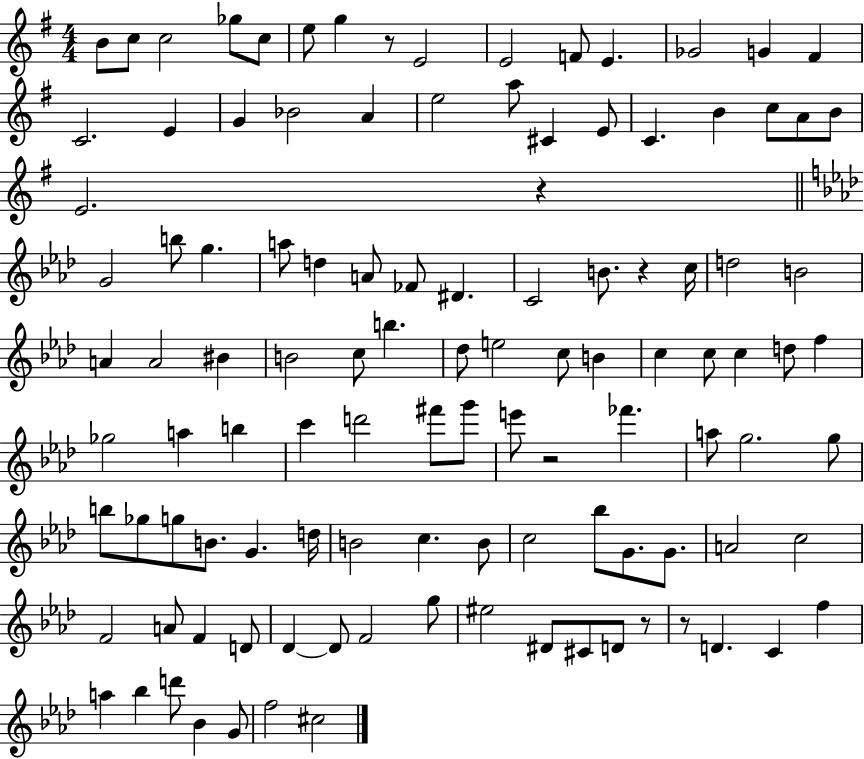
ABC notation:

X:1
T:
M:4/4
L:1/8
K:G
B c c4 _g c | e g2 z E4 | E4 =F E3 | _G4 =G2 F2 |
C6 E2 | G2 _B4 A2 | e4 a ^C2 E | C3 B2 c A B |
E6 z2 ||
K:Fm
G4 =b g3 | =a =d2 =A _F ^D3 | C4 =B3/2 z2 c/2 | =d4 =B4 |
=A2 =A4 ^B2 | =B4 c =b3 | d =e4 c =B2 | c2 c c2 =d f2 |
_g4 =a2 =b2 | c'2 =d'4 ^f' g' | =e' z4 _f'3 | =a g6 g |
=b _g =g =B3/2 =G3 =d/2 | =B4 c3 =B | c4 b G3/2 G3/2 | =A4 c4 |
F4 =A F2 =D | D2- D F4 g | ^e4 ^D ^C =D z | z =D3 C2 f2 |
=a2 b2 =d' B2 G | f4 ^c4 |]